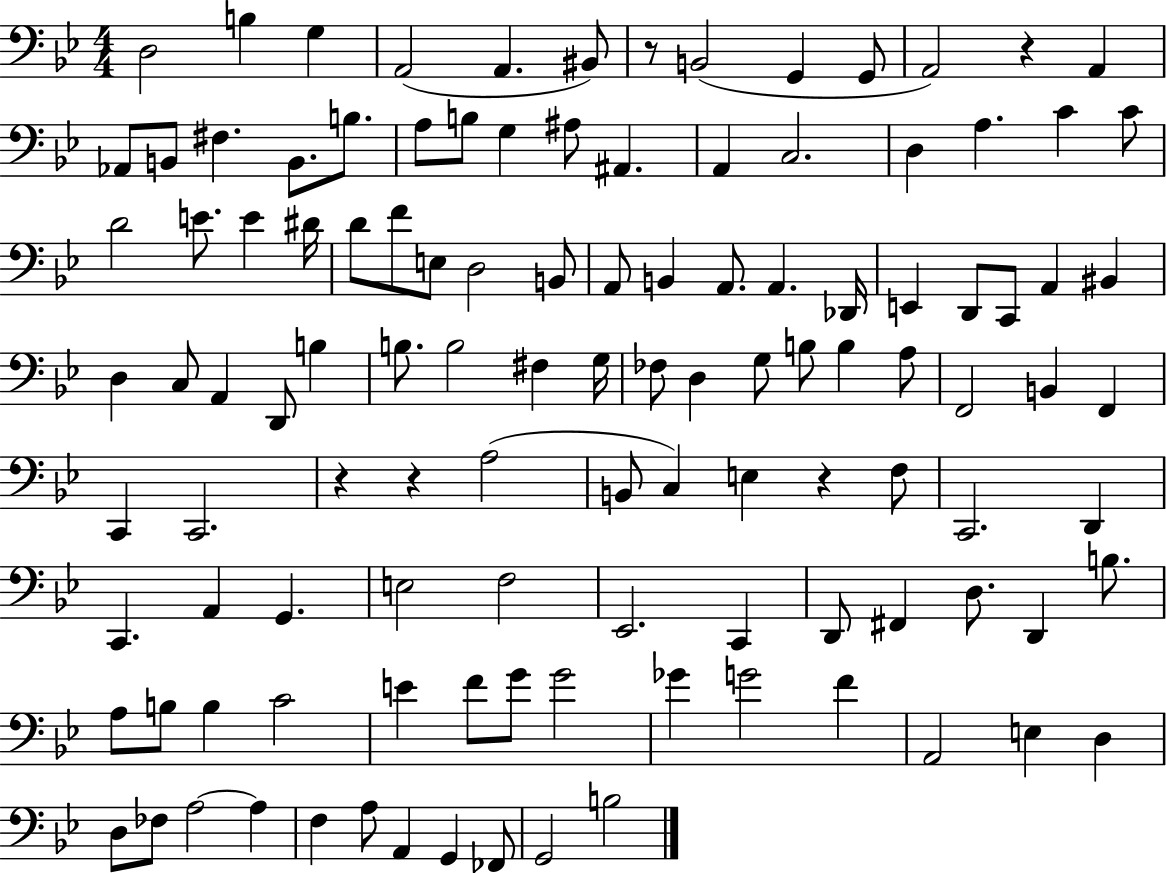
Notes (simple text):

D3/h B3/q G3/q A2/h A2/q. B#2/e R/e B2/h G2/q G2/e A2/h R/q A2/q Ab2/e B2/e F#3/q. B2/e. B3/e. A3/e B3/e G3/q A#3/e A#2/q. A2/q C3/h. D3/q A3/q. C4/q C4/e D4/h E4/e. E4/q D#4/s D4/e F4/e E3/e D3/h B2/e A2/e B2/q A2/e. A2/q. Db2/s E2/q D2/e C2/e A2/q B#2/q D3/q C3/e A2/q D2/e B3/q B3/e. B3/h F#3/q G3/s Fb3/e D3/q G3/e B3/e B3/q A3/e F2/h B2/q F2/q C2/q C2/h. R/q R/q A3/h B2/e C3/q E3/q R/q F3/e C2/h. D2/q C2/q. A2/q G2/q. E3/h F3/h Eb2/h. C2/q D2/e F#2/q D3/e. D2/q B3/e. A3/e B3/e B3/q C4/h E4/q F4/e G4/e G4/h Gb4/q G4/h F4/q A2/h E3/q D3/q D3/e Fb3/e A3/h A3/q F3/q A3/e A2/q G2/q Fb2/e G2/h B3/h